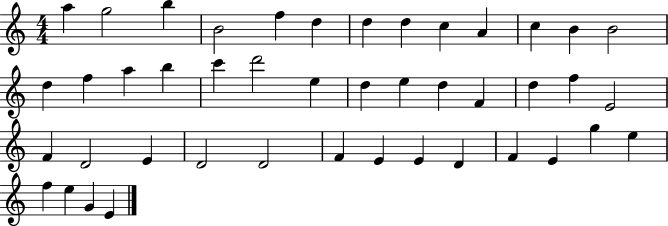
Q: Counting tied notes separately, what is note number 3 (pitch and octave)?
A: B5